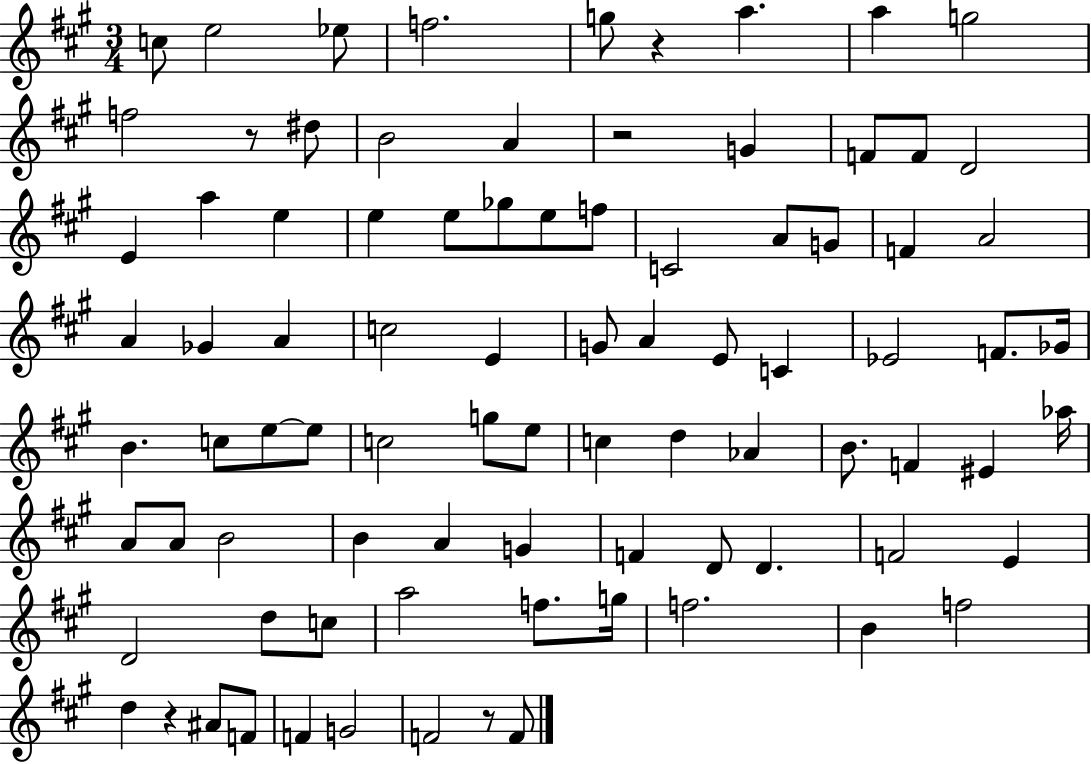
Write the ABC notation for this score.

X:1
T:
M:3/4
L:1/8
K:A
=c e4 _e | =f6 | =g z2 a3 | a2 =g4 |
=f4 z ^d | B4 A2 | z4 =G2 | =F =F D4 |
E2 a2 e2 | e2 e _g e =f | =C4 A =G | =F2 A4 |
A2 _G2 A2 | =c4 E2 | =G A2 E =C2 | _E4 =F3/2 _G/2 |
B3 =c e- e | =c4 =g e | =c2 d2 _A2 | B3/2 =F2 ^E2 _a/2 |
A A B4 | B2 A2 =G2 | =F2 D D3 | =F4 E2 |
D4 d =c | a4 =f3/2 =g/2 | =f6 | B2 =f4 |
d2 z2 ^A =F | =F2 =G4 | =F4 z =F |]